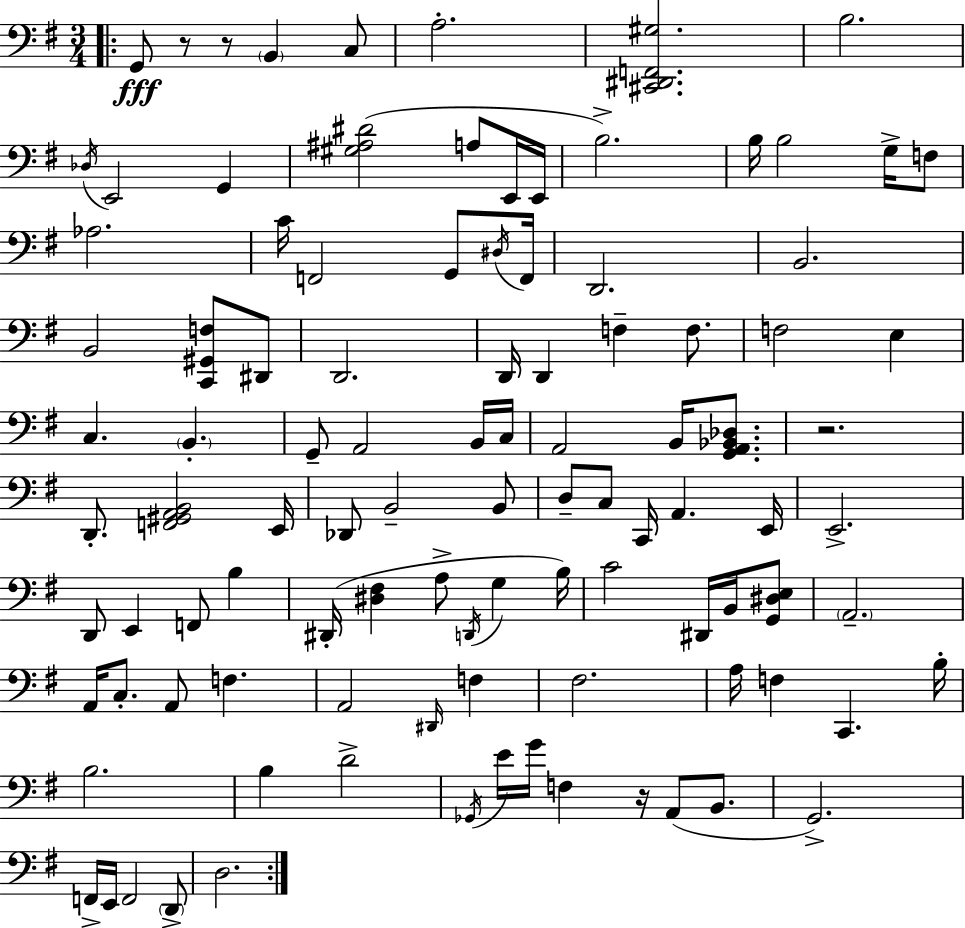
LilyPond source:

{
  \clef bass
  \numericTimeSignature
  \time 3/4
  \key g \major
  \repeat volta 2 { \bar ".|:" g,8\fff r8 r8 \parenthesize b,4 c8 | a2.-. | <cis, dis, f, gis>2. | b2. | \break \acciaccatura { des16 } e,2 g,4 | <gis ais dis'>2( a8 e,16 e,16 | b2.->) | b16 b2 g16-> f8 | \break aes2. | c'16 f,2 g,8 \acciaccatura { dis16 } f,16 | d,2. | b,2. | \break b,2 <c, gis, f>8 dis,8 | d,2. | d,16 d,4 f4-- f8. | f2 e4 | \break c4. \parenthesize b,4.-. | g,8-- a,2 b,16 c16 | a,2 b,16 <g, a, bes, des>8. | r2. | \break d,8.-. <f, gis, a, b,>2 e,16 | des,8 b,2-- b,8 | d8-- c8 c,16 a,4. e,16 | e,2.-> | \break d,8 e,4 f,8 b4 | dis,16-.( <dis fis>4 a8-> \acciaccatura { d,16 } g4 b16) | c'2 dis,16 b,16 <g, dis e>8 | \parenthesize a,2.-- | \break a,16 c8.-. a,8 f4. | a,2 \grace { dis,16 } f4 | fis2. | a16 f4 c,4. b16-. | \break b2. | b4 d'2-> | \acciaccatura { ges,16 } e'16 g'16 f4 r16 a,8( b,8. | g,2.->) | \break f,16-> e,16 f,2 \parenthesize d,8-> | d2. | }
}